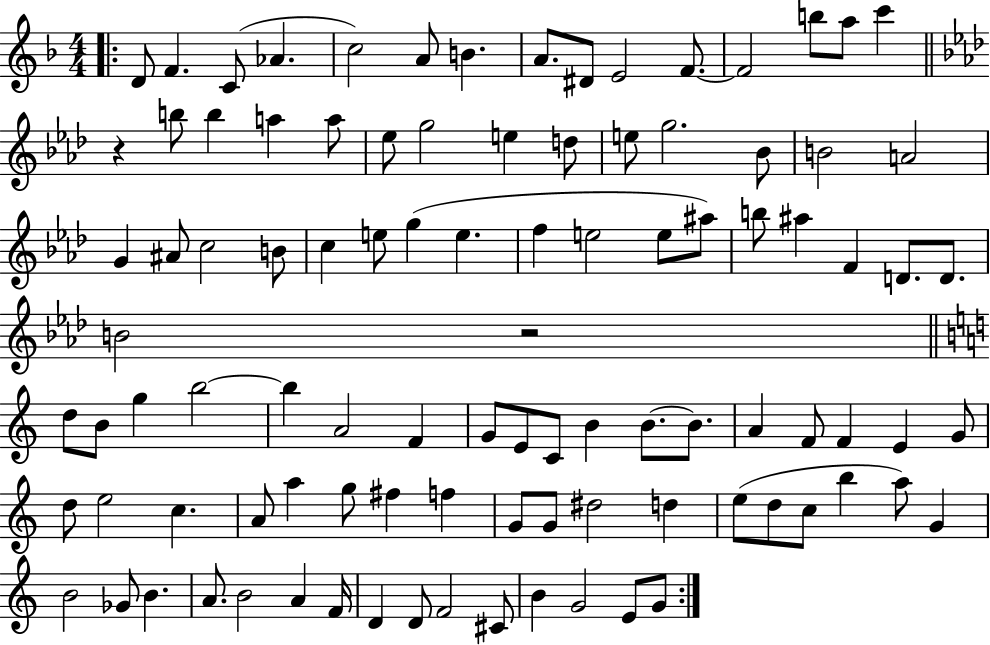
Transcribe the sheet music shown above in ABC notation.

X:1
T:
M:4/4
L:1/8
K:F
|: D F3 (C _A3 | c4) A =B3 | A3/2 ^D E4 F3/2- | F4 =b a c'2 ||
K:Ab
z2 =b =b2 =a2 =a | e g4 =e2 =d | =e g6 B | =B4 =A4 |
G2 ^A c4 =B | c2 =e (g2 =e3 | f2 =e4 =e ^a) | =b ^a2 F2 =D3/2 =D3/2 |
=B4 z4 ||
K:Am
d B g2 b4- | b2 A4 F2 | G E C B2 B3/2- B3/2 | A2 F F2 E2 G |
d e4 c3 | A a2 g ^f2 =f2 | G G ^d4 =d2 | (e d c b2 a) G2 |
B4 _G B3 | A3/2 B4 A2 F/2 | D2 D F4 ^C | B2 G4 E G :|